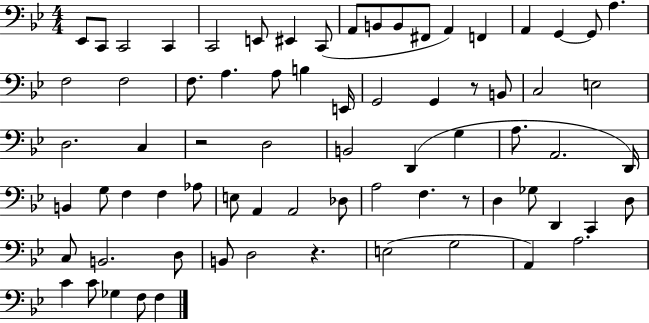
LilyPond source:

{
  \clef bass
  \numericTimeSignature
  \time 4/4
  \key bes \major
  ees,8 c,8 c,2 c,4 | c,2 e,8 eis,4 c,8( | a,8 b,8 b,8 fis,8 a,4) f,4 | a,4 g,4~ g,8 a4. | \break f2 f2 | f8. a4. a8 b4 e,16 | g,2 g,4 r8 b,8 | c2 e2 | \break d2. c4 | r2 d2 | b,2 d,4( g4 | a8. a,2. d,16) | \break b,4 g8 f4 f4 aes8 | e8 a,4 a,2 des8 | a2 f4. r8 | d4 ges8 d,4 c,4 d8 | \break c8 b,2. d8 | b,8 d2 r4. | e2( g2 | a,4) a2. | \break c'4 c'8 ges4 f8 f4 | \bar "|."
}